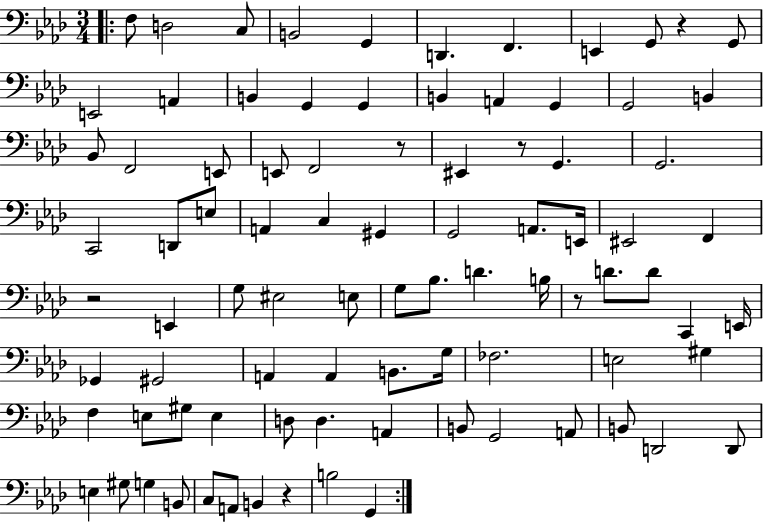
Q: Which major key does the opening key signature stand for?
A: Ab major